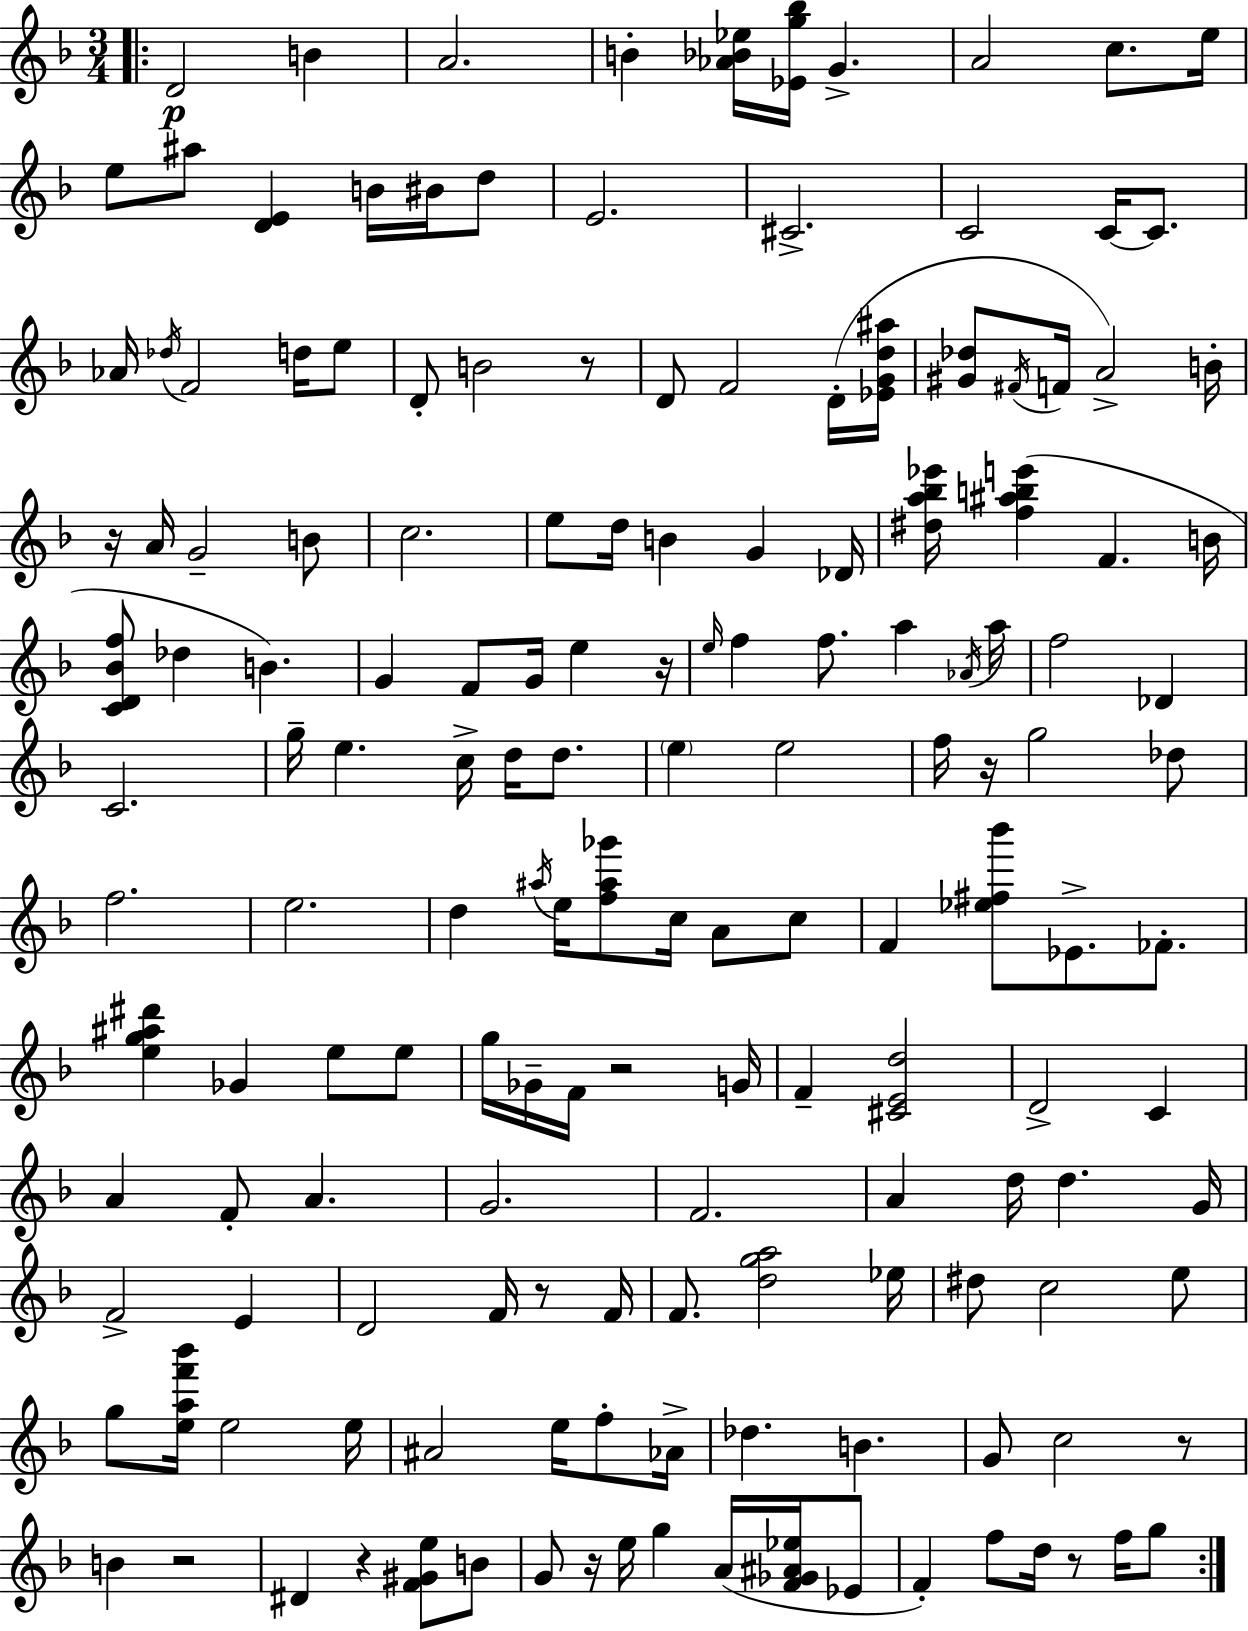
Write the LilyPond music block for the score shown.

{
  \clef treble
  \numericTimeSignature
  \time 3/4
  \key f \major
  \repeat volta 2 { \bar ".|:" d'2\p b'4 | a'2. | b'4-. <aes' bes' ees''>16 <ees' g'' bes''>16 g'4.-> | a'2 c''8. e''16 | \break e''8 ais''8 <d' e'>4 b'16 bis'16 d''8 | e'2. | cis'2.-> | c'2 c'16~ c'8. | \break aes'16 \acciaccatura { des''16 } f'2 d''16 e''8 | d'8-. b'2 r8 | d'8 f'2 d'16-.( <ees' g' d'' ais''>16 | <gis' des''>8 \acciaccatura { fis'16 } f'16 a'2->) b'16-. | \break r16 a'16 g'2-- b'8 | c''2. | e''8 d''16 b'4 g'4 des'16 | <dis'' a'' bes'' ees'''>16 <f'' ais'' b'' e'''>4( f'4. b'16 | \break <c' d' bes' f''>8 des''4 b'4.) | g'4 f'8 g'16 e''4 r16 | \grace { e''16 } f''4 f''8. a''4 \acciaccatura { aes'16 } a''16 | f''2 des'4 | \break c'2. | g''16-- e''4. c''16-> d''16 d''8. | \parenthesize e''4 e''2 | f''16 r16 g''2 des''8 | \break f''2. | e''2. | d''4 \acciaccatura { ais''16 } e''16 <f'' ais'' ges'''>8 c''16 a'8 c''8 | f'4 <ees'' fis'' bes'''>8 ees'8.-> fes'8.-. | \break <e'' g'' ais'' dis'''>4 ges'4 e''8 e''8 | g''16 ges'16-- f'16 r2 g'16 | f'4-- <cis' e' d''>2 | d'2-> c'4 | \break a'4 f'8-. a'4. | g'2. | f'2. | a'4 d''16 d''4. g'16 | \break f'2-> e'4 | d'2 f'16 r8 f'16 | f'8. <d'' g'' a''>2 ees''16 | dis''8 c''2 e''8 | \break g''8 <e'' a'' f''' bes'''>16 e''2 e''16 | ais'2 e''16 f''8-. aes'16-> | des''4. b'4. | g'8 c''2 r8 | \break b'4 r2 | dis'4 r4 <f' gis' e''>8 b'8 | g'8 r16 e''16 g''4 a'16( <f' ges' ais' ees''>16 ees'8 | f'4-.) f''8 d''16 r8 f''16 g''8 | \break }
}